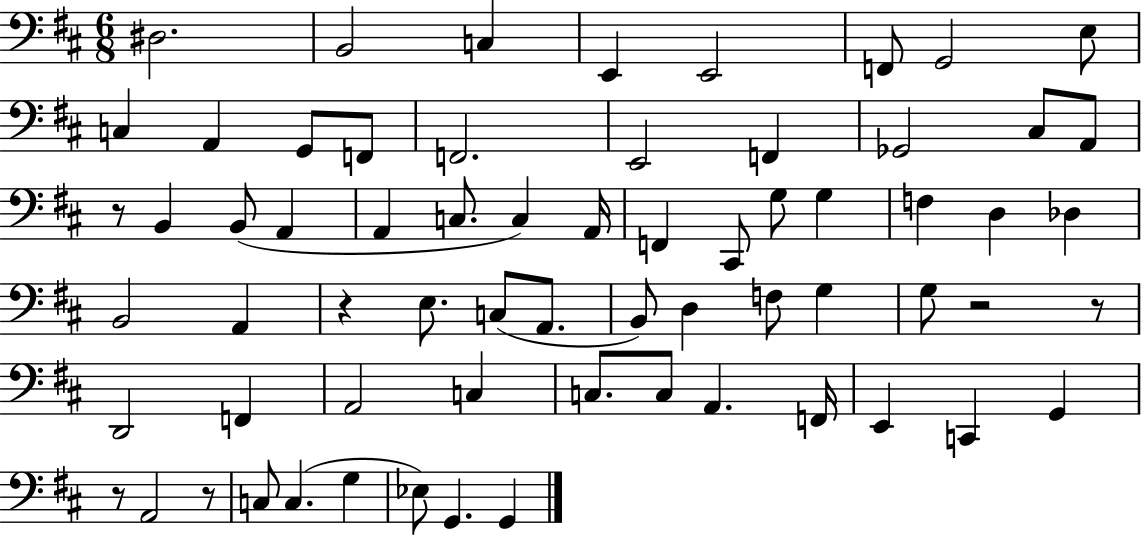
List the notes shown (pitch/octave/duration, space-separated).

D#3/h. B2/h C3/q E2/q E2/h F2/e G2/h E3/e C3/q A2/q G2/e F2/e F2/h. E2/h F2/q Gb2/h C#3/e A2/e R/e B2/q B2/e A2/q A2/q C3/e. C3/q A2/s F2/q C#2/e G3/e G3/q F3/q D3/q Db3/q B2/h A2/q R/q E3/e. C3/e A2/e. B2/e D3/q F3/e G3/q G3/e R/h R/e D2/h F2/q A2/h C3/q C3/e. C3/e A2/q. F2/s E2/q C2/q G2/q R/e A2/h R/e C3/e C3/q. G3/q Eb3/e G2/q. G2/q